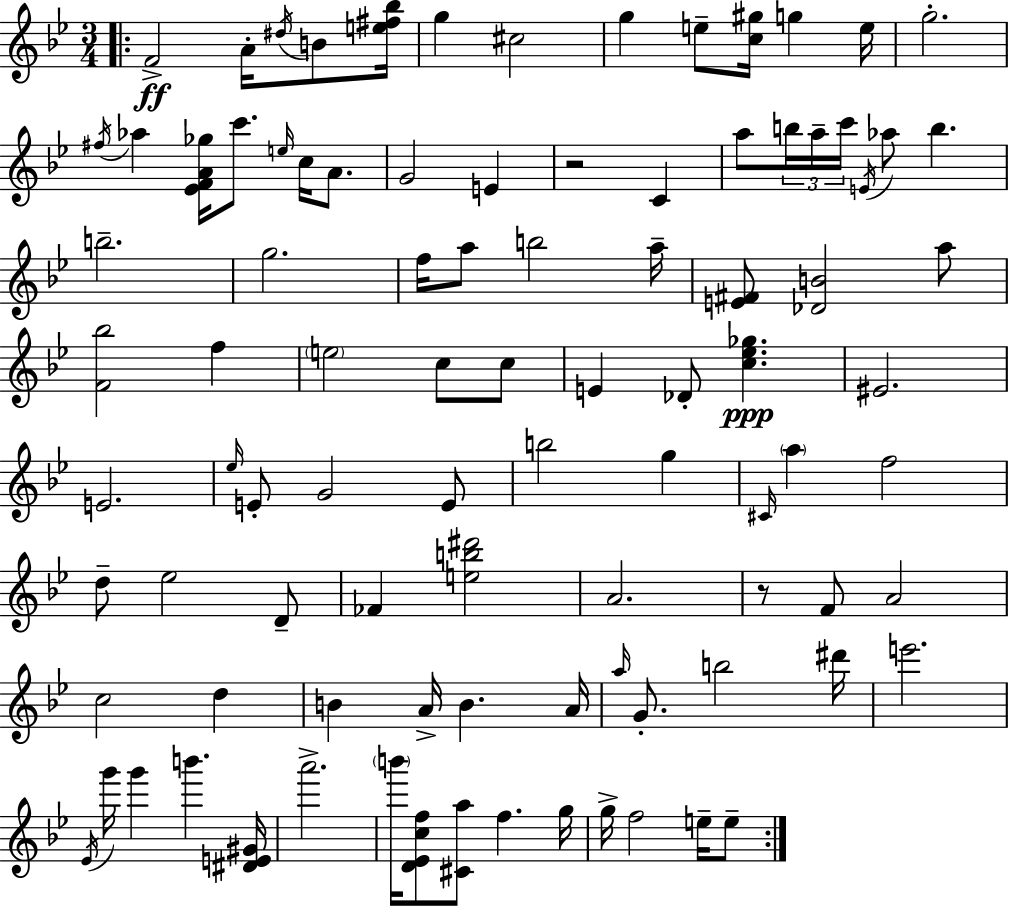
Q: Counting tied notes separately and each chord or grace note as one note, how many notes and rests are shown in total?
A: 94